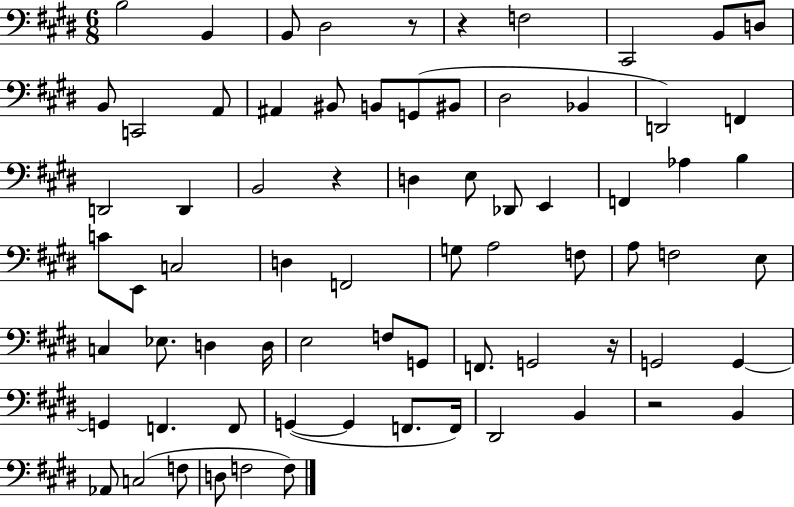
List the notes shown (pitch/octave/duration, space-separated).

B3/h B2/q B2/e D#3/h R/e R/q F3/h C#2/h B2/e D3/e B2/e C2/h A2/e A#2/q B#2/e B2/e G2/e B#2/e D#3/h Bb2/q D2/h F2/q D2/h D2/q B2/h R/q D3/q E3/e Db2/e E2/q F2/q Ab3/q B3/q C4/e E2/e C3/h D3/q F2/h G3/e A3/h F3/e A3/e F3/h E3/e C3/q Eb3/e. D3/q D3/s E3/h F3/e G2/e F2/e. G2/h R/s G2/h G2/q G2/q F2/q. F2/e G2/q G2/q F2/e. F2/s D#2/h B2/q R/h B2/q Ab2/e C3/h F3/e D3/e F3/h F3/e